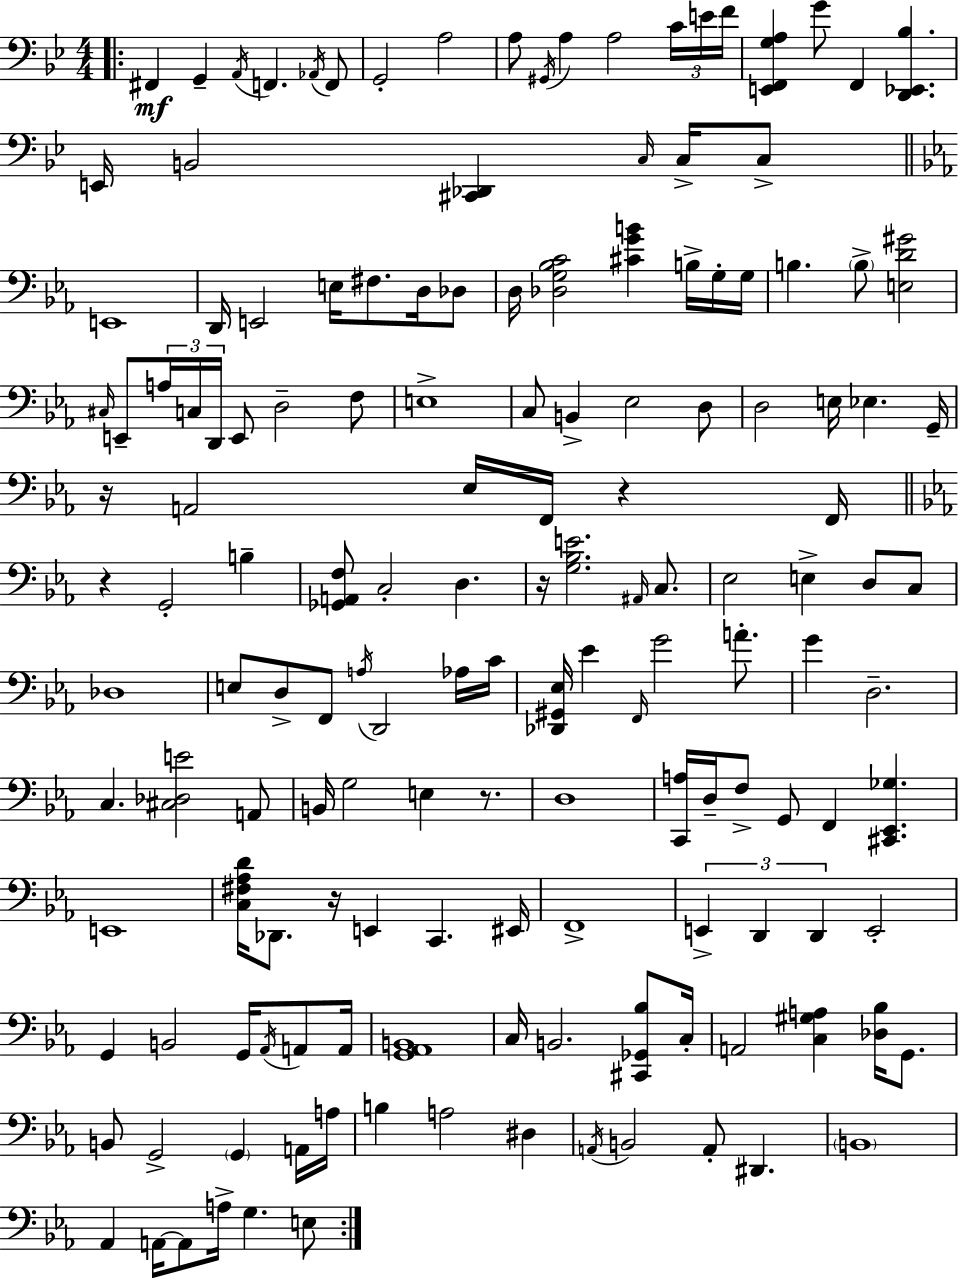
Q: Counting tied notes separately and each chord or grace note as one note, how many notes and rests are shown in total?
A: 153